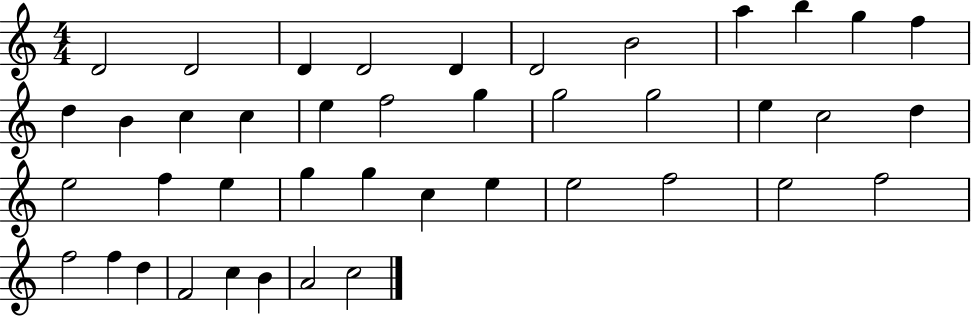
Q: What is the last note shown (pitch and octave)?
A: C5